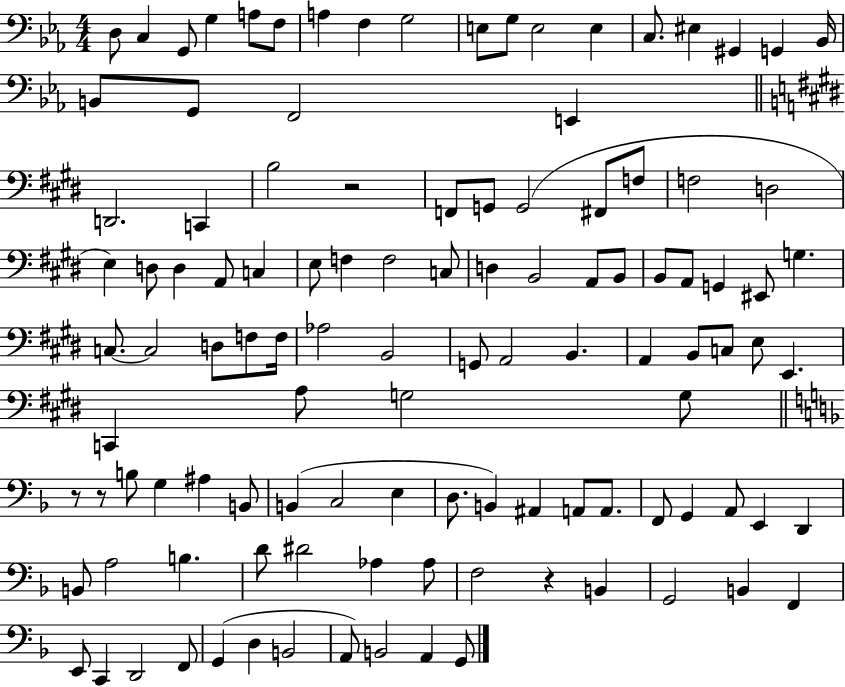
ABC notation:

X:1
T:
M:4/4
L:1/8
K:Eb clef=bass
D, C,2 G,, G,2 =A, F, | =A,2 F,2 G,4 | =E, G, =E,4 =E,2 | C,3/2 ^E,2 ^G,,2 =G,,2 B,,/2 |
=B,, G,, F,,4 =E,,2 ||
K:E clef=bass
=D,,6 =C,,2 | B,4 z4 | =F,, =G,, (=G,,4 ^F,, =F, | =F,4 =D,4 |
E,2) =D, =D,2 A,, =C,2 | E, =F,2 =F,4 =C, | =D,2 B,,4 A,, B,, | B,, A,, =G,,2 ^E,, =G,3 |
=C,3/2- =C,4 =D, =F, =F,/2 | _A,4 B,,4 | =G,, A,,4 B,,3 | A,,2 B,, =C, E, E,,3 |
=C,,2 A, =G,4 =G, ||
K:F clef=bass
z z =B, G,2 ^A,2 =B,, | (=B,,2 C,4 E,2 | D,3/2 =B,,2) ^A,,2 =A,, =A,,3/2 | F,, G,,2 A,, E,,2 D,,2 |
=B,, A,4 =B,3 | D ^D4 _A,2 _A, | F,4 z2 =B,,2 | G,,4 =B,,2 F,,2 |
E,, C,,2 D,,4 F,, | (G,,2 D,2 =B,,4 | A,,) =B,,4 A,,2 G,, |]